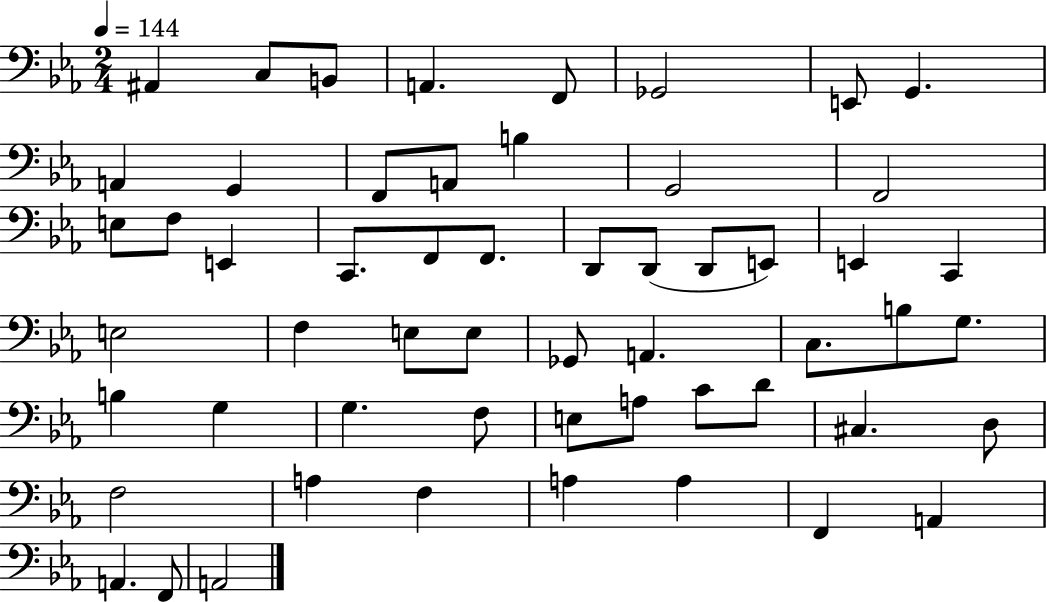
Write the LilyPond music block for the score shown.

{
  \clef bass
  \numericTimeSignature
  \time 2/4
  \key ees \major
  \tempo 4 = 144
  ais,4 c8 b,8 | a,4. f,8 | ges,2 | e,8 g,4. | \break a,4 g,4 | f,8 a,8 b4 | g,2 | f,2 | \break e8 f8 e,4 | c,8. f,8 f,8. | d,8 d,8( d,8 e,8) | e,4 c,4 | \break e2 | f4 e8 e8 | ges,8 a,4. | c8. b8 g8. | \break b4 g4 | g4. f8 | e8 a8 c'8 d'8 | cis4. d8 | \break f2 | a4 f4 | a4 a4 | f,4 a,4 | \break a,4. f,8 | a,2 | \bar "|."
}